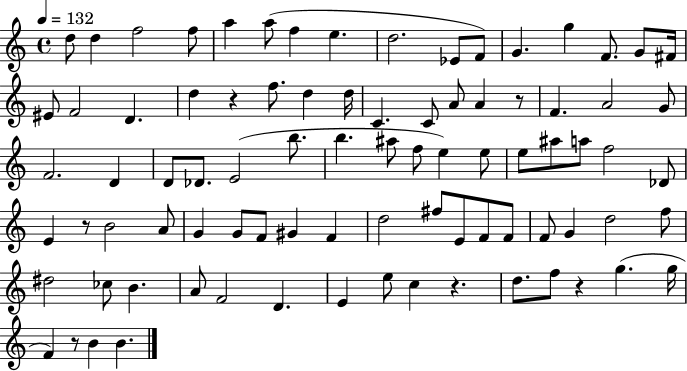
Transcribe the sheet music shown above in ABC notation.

X:1
T:
M:C
L:1/8
Q:1/4=132
K:C
d d2 f4 f | a2 (a f2 e3 | d6 _E F) | G3 g2 F3/2 G ^F/2 |
^E F4 D3 | d2 z2 f3/2 d2 d/2 | C3 C A A2 z | F3 A4 G |
F6 D2 | D _D3/2 (E4 b3/2 | b3 ^a f e2) e | e ^a =a f4 _D |
E2 z B4 A | G2 G F ^G2 F2 | d4 ^f E =F =F | F G2 d4 f |
^d4 _c B3 | A F4 D3 | E2 e c2 z3 | d3/2 f z2 (g3 g/2 |
F2) z B2 B3 |]